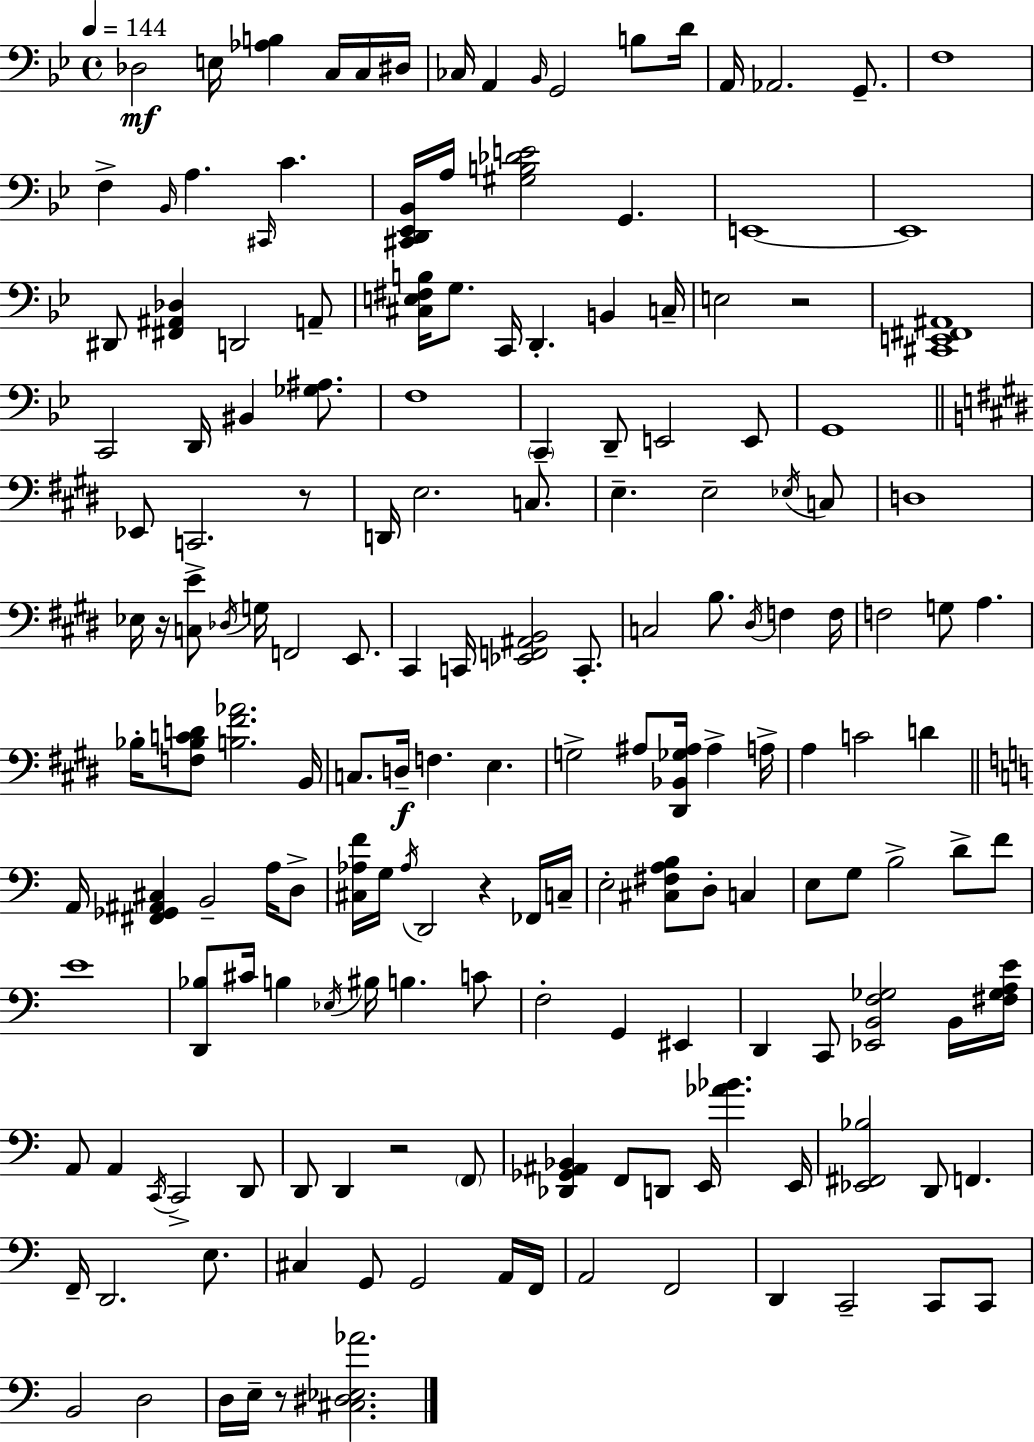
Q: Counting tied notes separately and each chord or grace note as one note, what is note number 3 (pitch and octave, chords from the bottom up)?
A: [Ab3,B3]